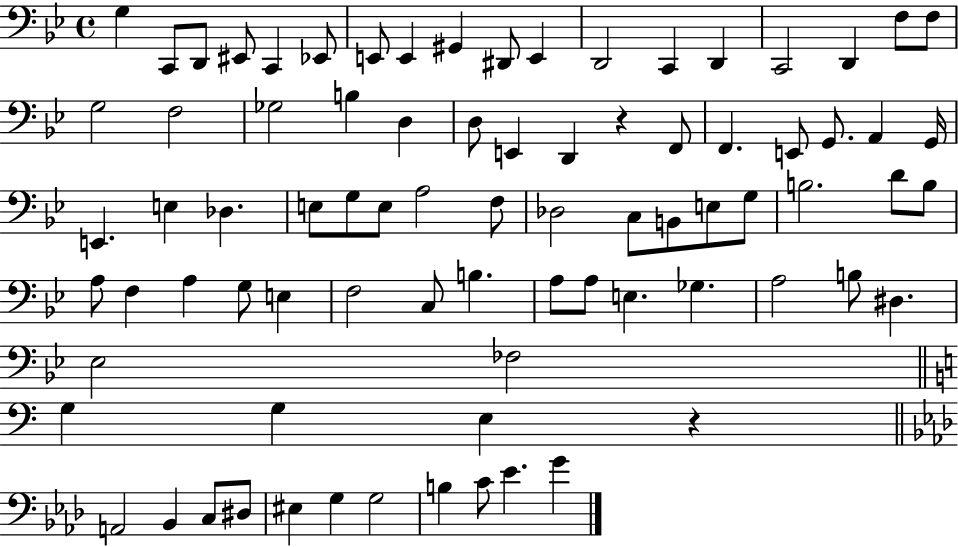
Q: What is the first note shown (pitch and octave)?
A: G3